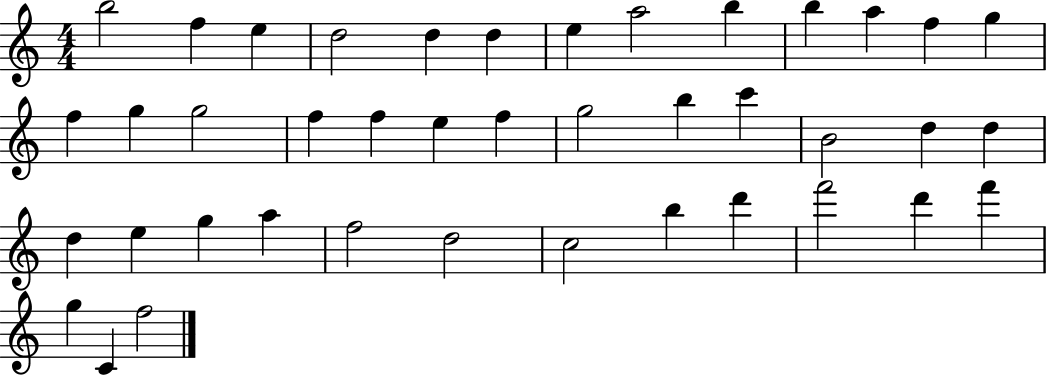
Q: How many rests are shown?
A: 0